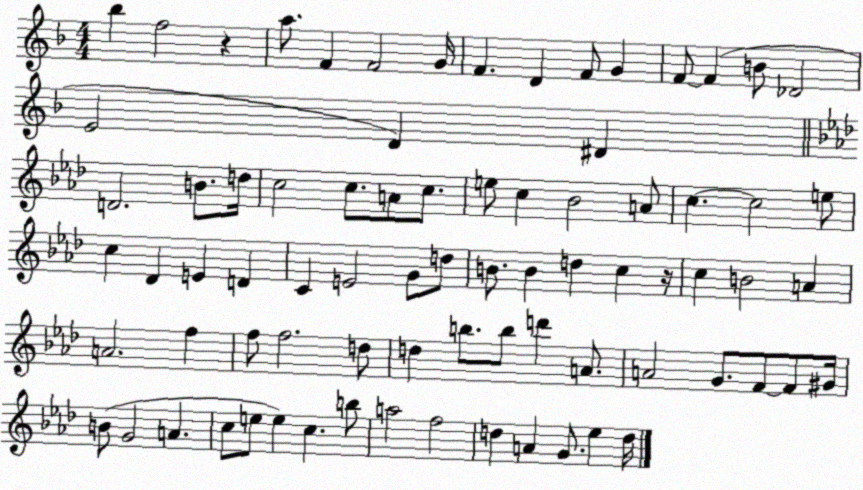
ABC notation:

X:1
T:
M:4/4
L:1/8
K:F
b2 f4 z2 | a3/2 F2 F4 G/2 | F3 D2 F G2 | F- (F2 =B _D4 |
E4 D2) ^D2 ||
K:Ab
=D6 =B3/2 =d/2 | c4 c3/2 =A c3/2 | =e c2 B4 =A | c3- c4 =e |
c2 D2 =E2 =D2 | C2 =E4 G =d | =B3/2 =B2 =d2 c2 z/2 | c2 =B4 =A2 |
=A6 f2 | f f6 =d | =d2 =b3/2 =b =d'2 =A3/2 | =A4 G3/2 F- F ^G/2 |
(=B G4 =A3 | c =e =e2) c3 =b | =a4 f4 | =d2 =A2 G3/2 e2 =d/2 |]